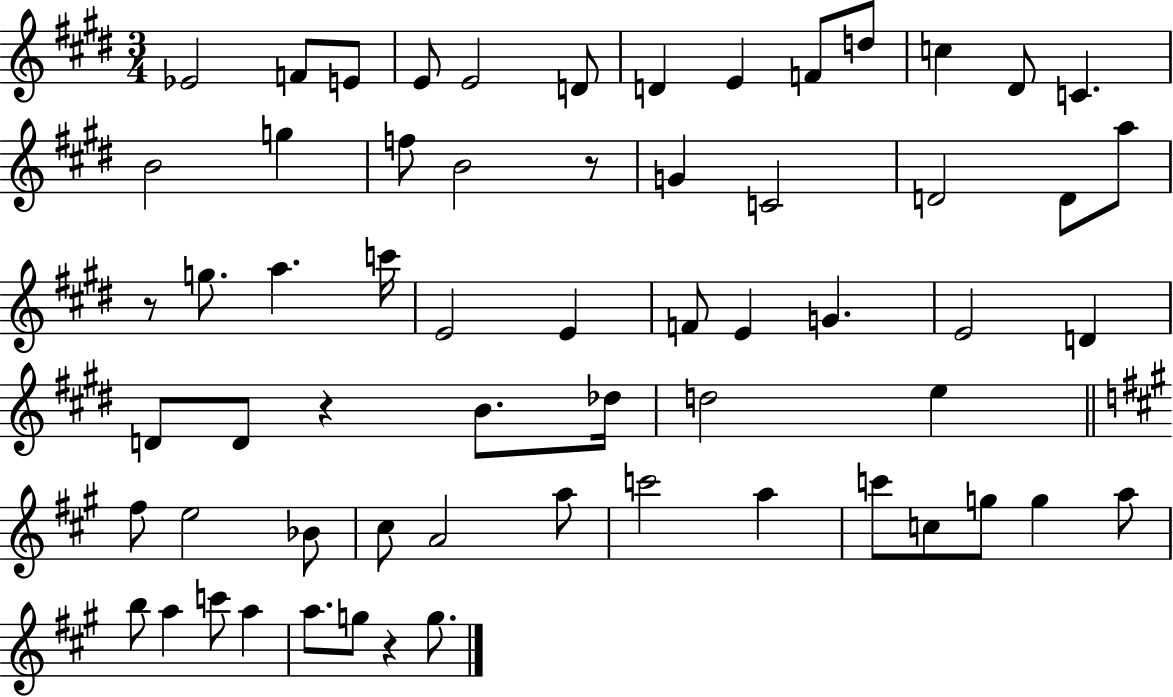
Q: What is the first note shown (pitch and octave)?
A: Eb4